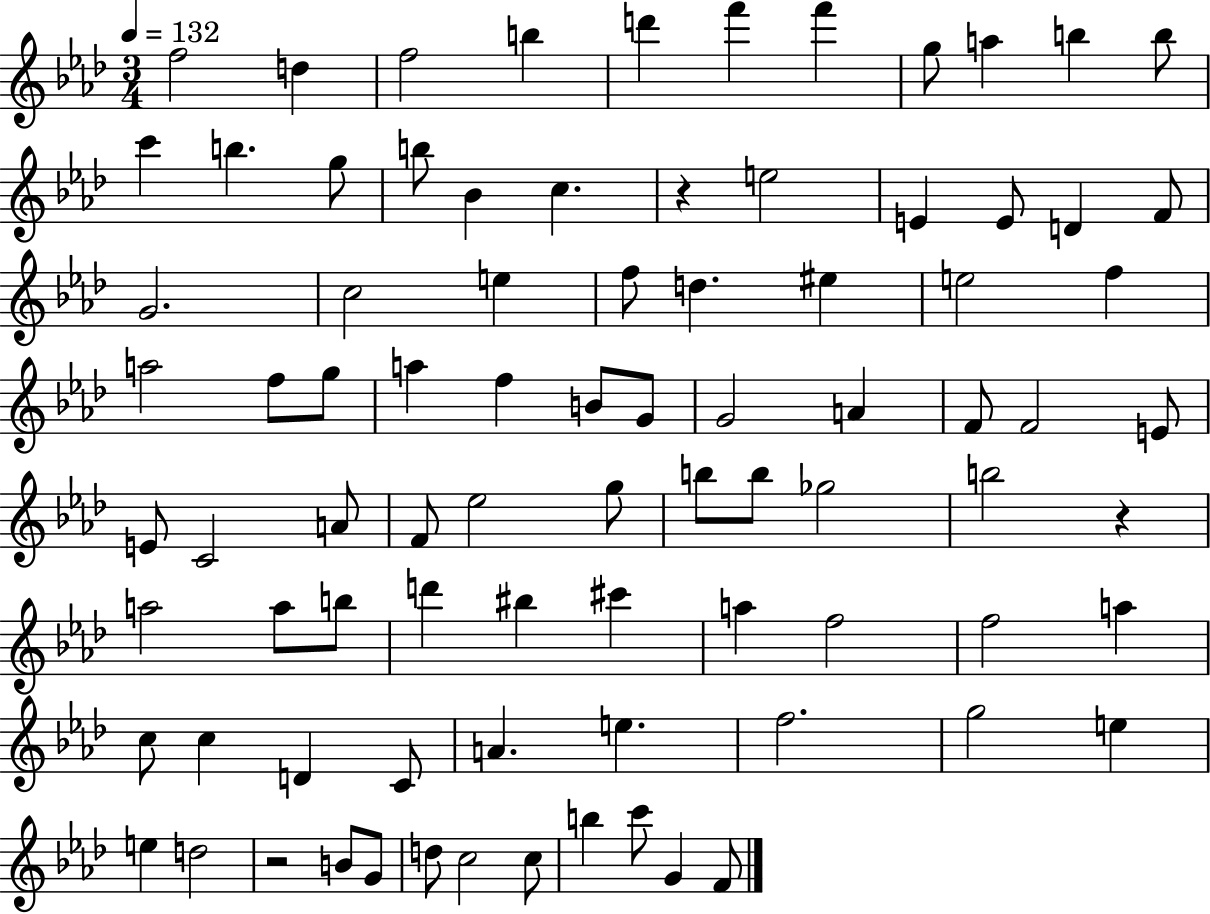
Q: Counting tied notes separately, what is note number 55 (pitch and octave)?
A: B5